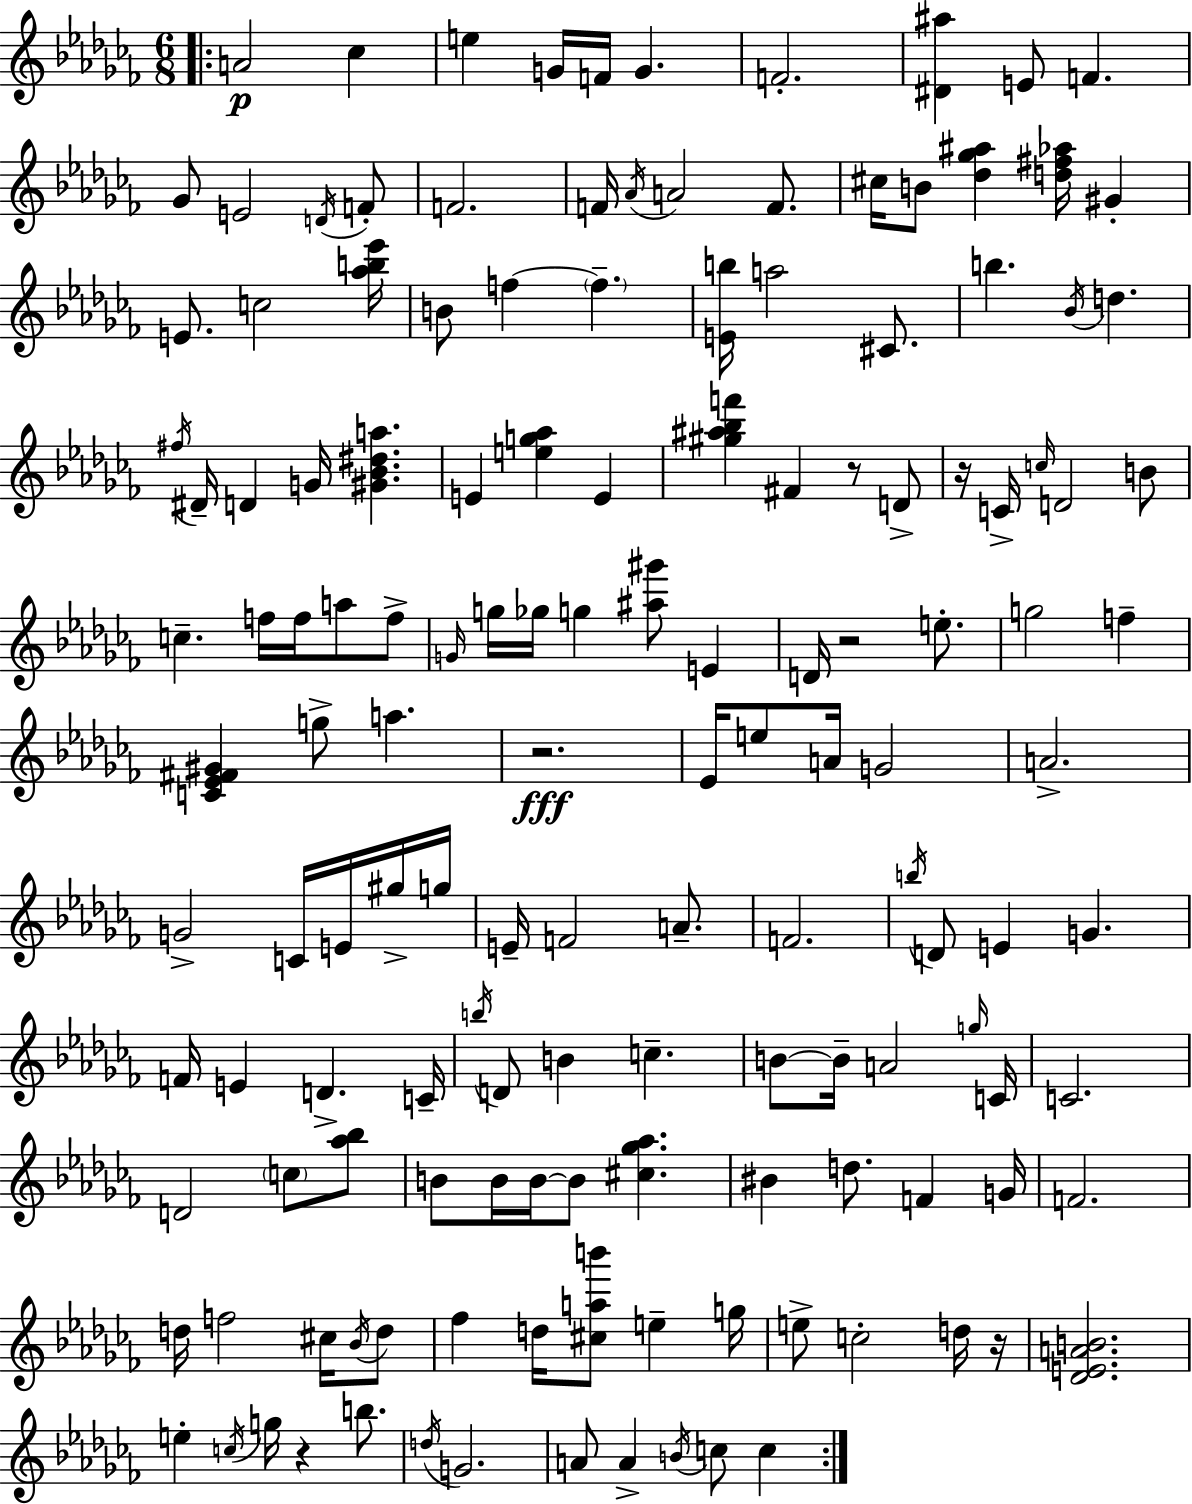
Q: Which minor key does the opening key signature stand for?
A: Ab minor